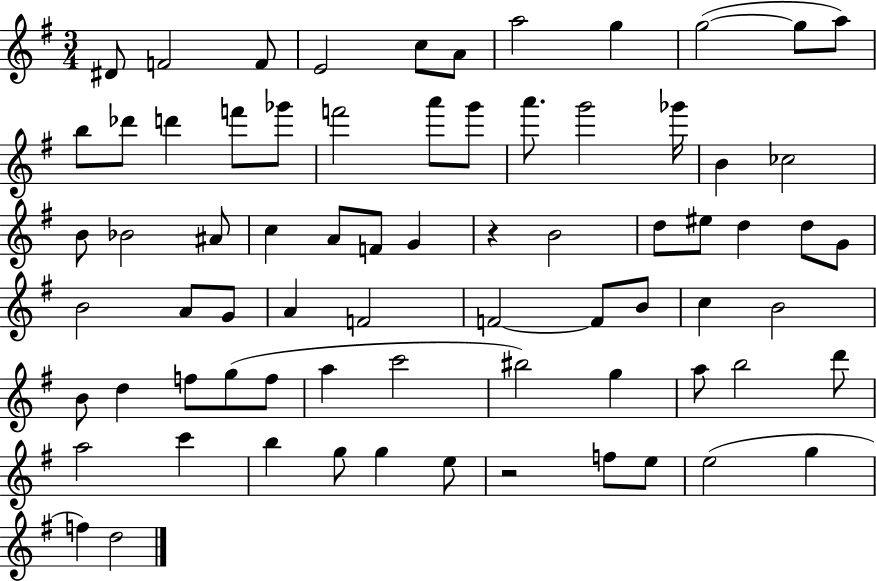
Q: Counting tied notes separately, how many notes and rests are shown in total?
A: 73